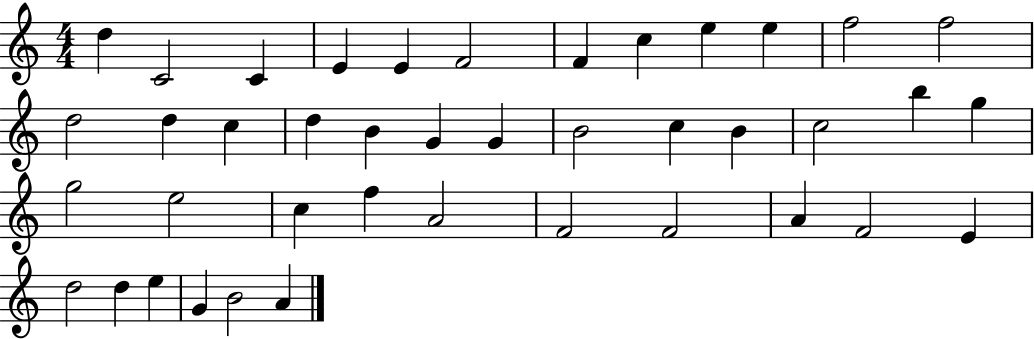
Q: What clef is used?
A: treble